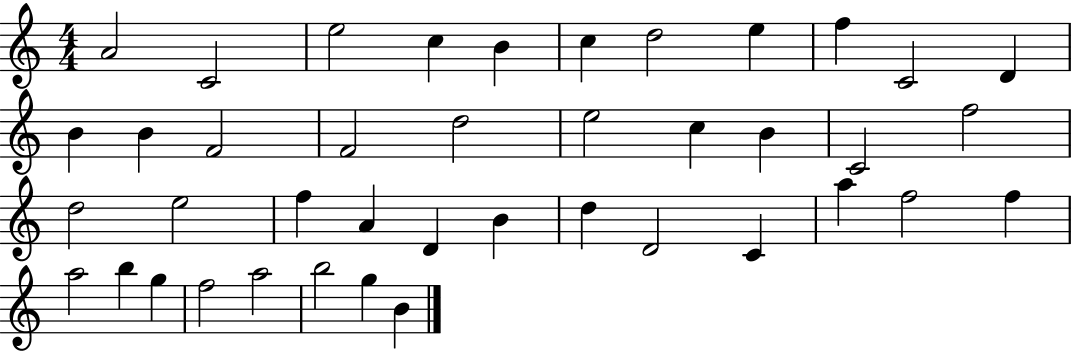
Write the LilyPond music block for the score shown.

{
  \clef treble
  \numericTimeSignature
  \time 4/4
  \key c \major
  a'2 c'2 | e''2 c''4 b'4 | c''4 d''2 e''4 | f''4 c'2 d'4 | \break b'4 b'4 f'2 | f'2 d''2 | e''2 c''4 b'4 | c'2 f''2 | \break d''2 e''2 | f''4 a'4 d'4 b'4 | d''4 d'2 c'4 | a''4 f''2 f''4 | \break a''2 b''4 g''4 | f''2 a''2 | b''2 g''4 b'4 | \bar "|."
}